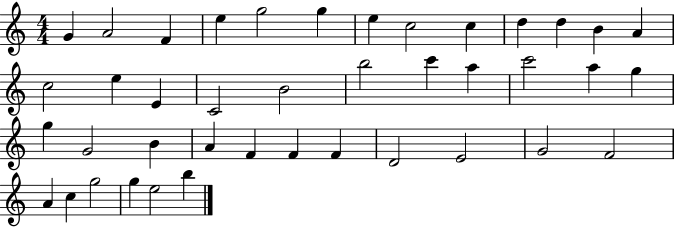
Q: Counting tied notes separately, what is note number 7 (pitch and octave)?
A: E5